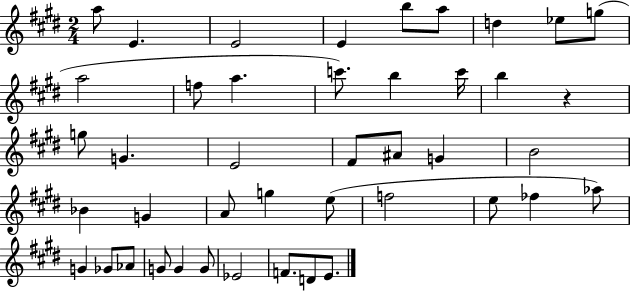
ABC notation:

X:1
T:
M:2/4
L:1/8
K:E
a E3 | E4 | E2 b a | =d2 _e (=g |
a4 | =f a3 | =c'3/2) b2 =c'/2 | b2 z2 |
=g =G3 | E4 | F ^A =G2 | B4 |
_B2 =G2 | A =g2 (e | =f4 | e _f2 _a) |
=G2 _G _A | =G =G2 =G | _E4 | =F3/2 =D E3/2 |]